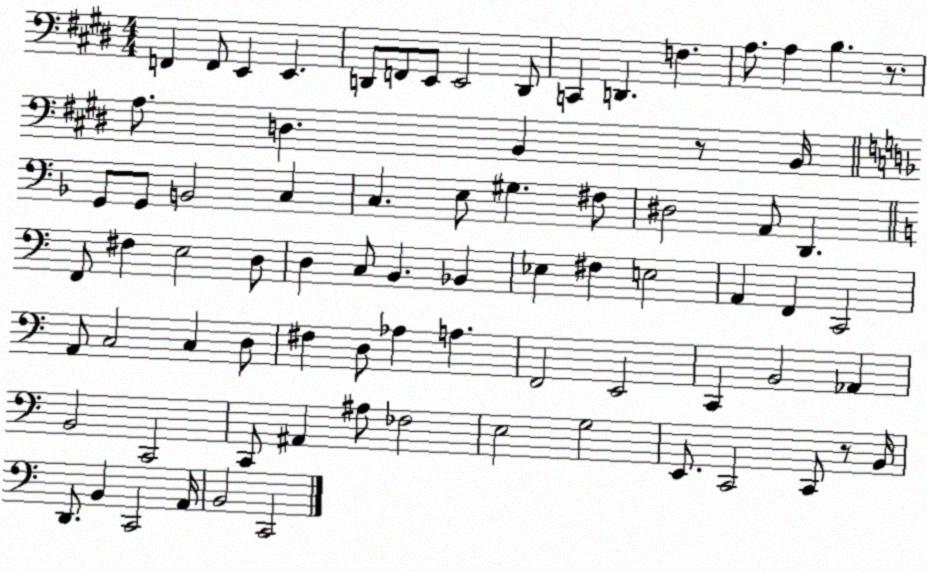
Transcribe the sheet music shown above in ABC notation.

X:1
T:
M:4/4
L:1/8
K:E clef=bass
=F,,2 =F,, E,,2 E,,3 | =D,, =F,, E,, E,,4 =D,, | =C,,2 =D,,3 =F,3 | A,3/2 A,2 B,3 z3/2 |
A,3/2 =D,3 B,,2 z B,,/2 ||
K:Dm clef=bass
G,, G,, =B,,4 C,2 | C,3 E, ^G,3 ^F, | ^D,4 A,, =D,,3 ||
K:Am clef=bass
F,, ^F,2 E,4 D, | D,2 C, B,,3 _B,,2 | _E,2 ^F,2 =E,4 | A,,2 F,,2 C,,4 |
A,, C,4 C,2 D, | ^F,2 D, _A,2 =A,3 | F,,4 E,,4 | C,,2 B,,4 _A,,2 |
B,,4 C,,4 | C,, ^A,,2 ^A, _F,4 | E,4 G,4 | E,,3/2 C,,4 C,, z B,,/2 |
D,,3/2 B,,2 C,,4 A,,/2 | B,,4 C,,4 |]